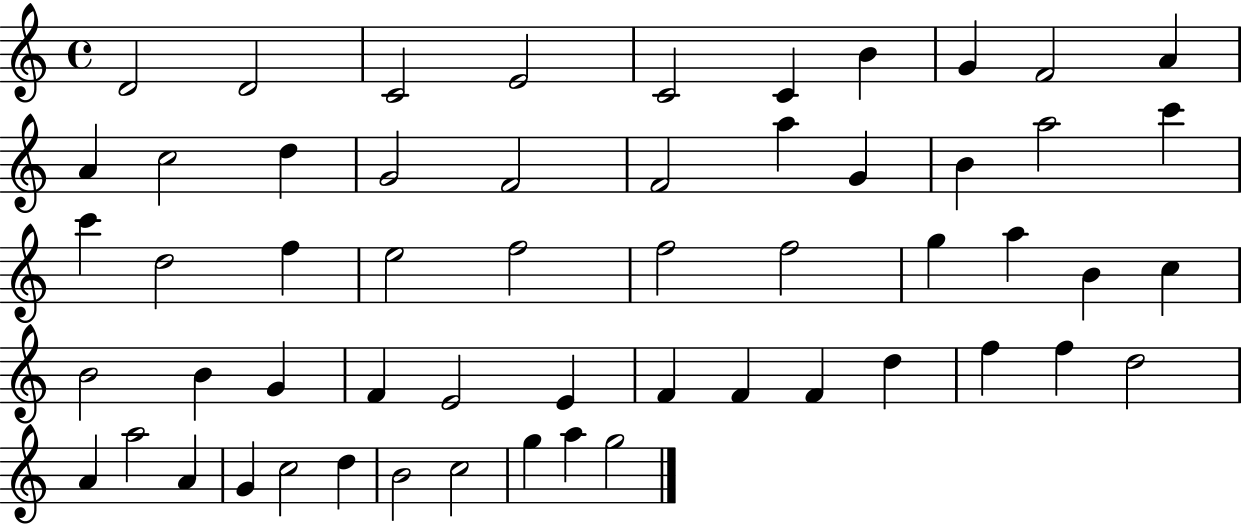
X:1
T:
M:C
L:1/8
K:C
D4 D4 | C4 E4 | C4 C2 B2 | G2 F4 A2 |
A2 c4 d2 | G4 F4 | F4 a2 G2 | B2 a4 c'2 |
c'2 d4 f2 | e4 f4 | f4 f4 | g2 a2 B2 c2 |
B4 B2 G2 | F2 E4 E2 | F2 F2 F2 d2 | f2 f2 d4 |
A2 a4 A2 | G2 c4 d2 | B4 c4 | g2 a2 g4 |]